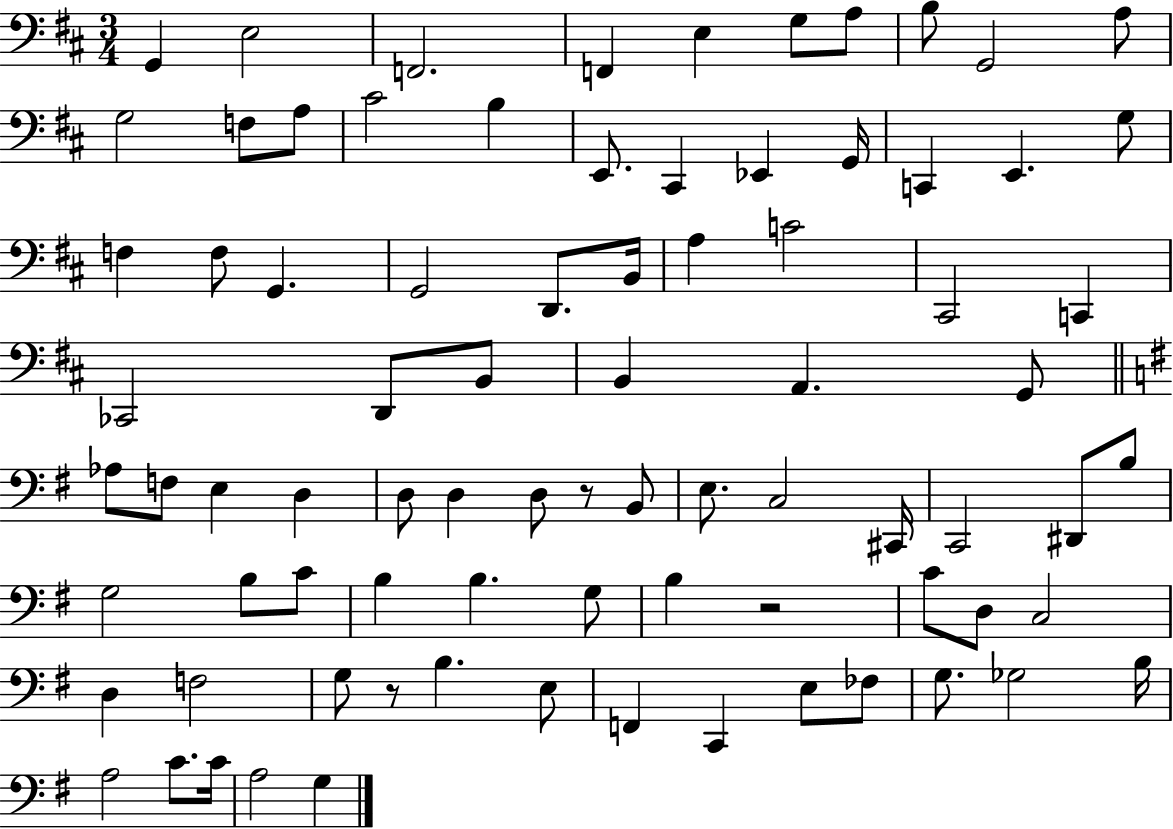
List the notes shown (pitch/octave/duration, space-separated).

G2/q E3/h F2/h. F2/q E3/q G3/e A3/e B3/e G2/h A3/e G3/h F3/e A3/e C#4/h B3/q E2/e. C#2/q Eb2/q G2/s C2/q E2/q. G3/e F3/q F3/e G2/q. G2/h D2/e. B2/s A3/q C4/h C#2/h C2/q Cb2/h D2/e B2/e B2/q A2/q. G2/e Ab3/e F3/e E3/q D3/q D3/e D3/q D3/e R/e B2/e E3/e. C3/h C#2/s C2/h D#2/e B3/e G3/h B3/e C4/e B3/q B3/q. G3/e B3/q R/h C4/e D3/e C3/h D3/q F3/h G3/e R/e B3/q. E3/e F2/q C2/q E3/e Fb3/e G3/e. Gb3/h B3/s A3/h C4/e. C4/s A3/h G3/q